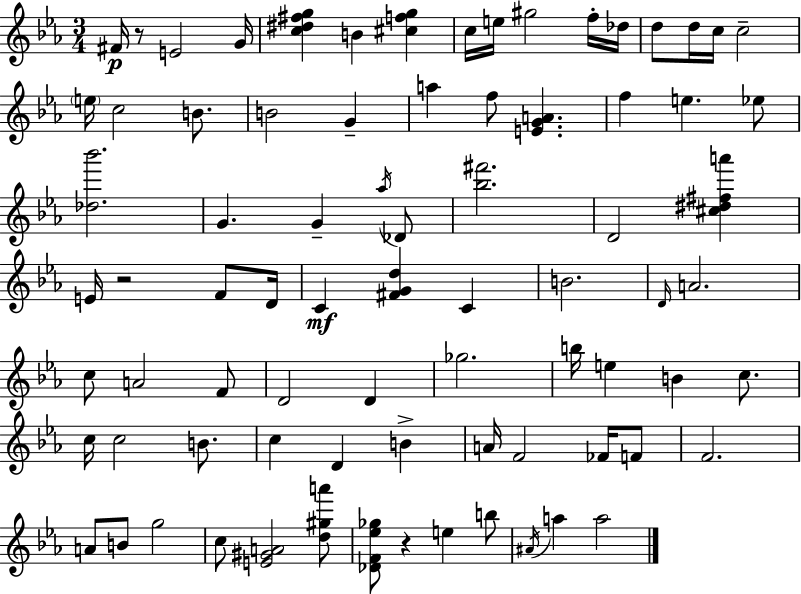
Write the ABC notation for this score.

X:1
T:
M:3/4
L:1/8
K:Cm
!p!^F/2 z =E4 G/2 | [c^d^fg]2 =B2 [^c=fg]2 | c/2 =e/2 ^g4 .f/2 _d/2 | d d/2 c/2 !tenuto!c4 |
=e/2 c4 =B3/2 | =B4 !tenuto!G2 | =a2 f [=EG=A]3 | f2 =e3 _e |
[_db']6 | G3 !tenuto!G2 {/a/2} _D | [b^f']6 | D4 [^c^d^f=a']2 |
=E/2 z4 F D/2 | !mf!C2 [^FGd]2 C2 | =B6 | {D/2} =A6 |
c =A4 F | D4 D2 | _g6 | =b/2 =e2 =B2 c3/2 |
c/2 c4 =B3/2 | c2 D2 !accent!=B2 | =A/2 F4 _F/2 =F | F6 |
=A =B g4 | c [=E^G=A]4 [d^g=a'] | [_DFe_g] z2 =e2 =b | {/^A/2} =a2 =a4 |]